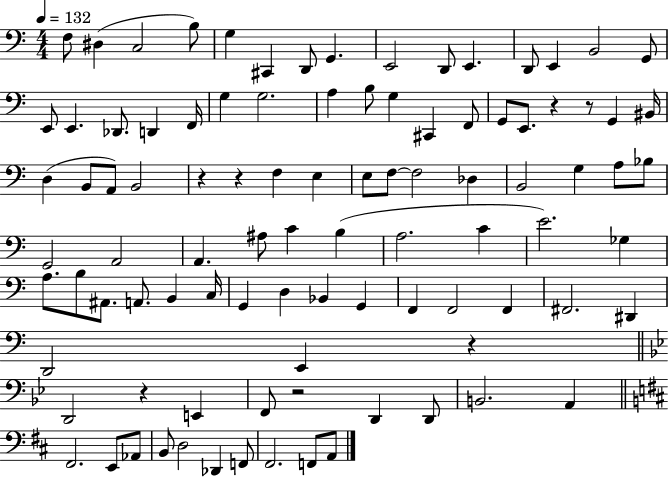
X:1
T:
M:4/4
L:1/8
Q:1/4=132
K:C clef=bass
F, (^D,2 C,4 B,) | G,2 ^C,,2 D,, G,,3 | E,,4 D,, E,,3 | D,, E,,2 B,,4 G,, |
E,, E,,3 _D,,3/2 =D,,2 F,,/2 | G,2 G,6 | A,2 B, G,2 ^C,,2 F,, | G,, E,,3/2 z2 z G,,2 ^B,,/2 |
(D,2 B,, A,,) B,,4 | z2 z2 F,2 E,2 | E, F,- F,4 _D,2 | B,,4 G,2 A, _B, |
G,,4 A,,4 | A,,3 ^A, C2 (B,2 | A,6 C2 | E6) _G,2 |
A,3/2 B, ^A,,3/2 =A,,3/2 B,,2 C,/2 | G,,2 D,2 _B,,2 G,,2 | F,,2 F,,4 F,,2 | ^F,,6 ^D,,2 |
D,,4 E,,2 z2 ||
K:Bb clef=bass
D,,4 z2 =E,,2 | F,, z4 D,,2 D,, | =B,,6 A,,2 ||
K:D clef=bass
F,,6 E,, _A,, | B,, D,4 _D,,2 =F,, | F,,6 =F,, A,, |]